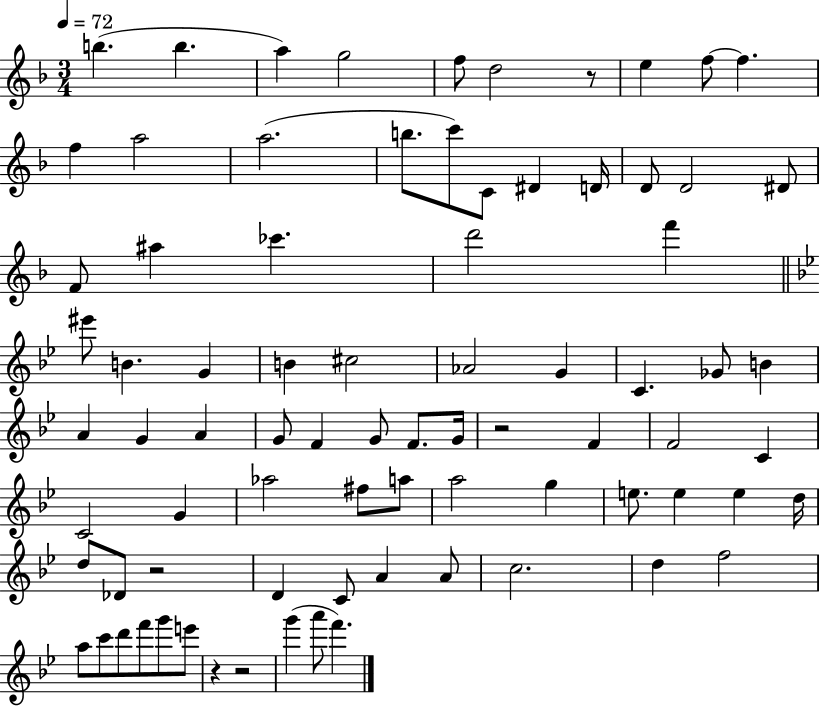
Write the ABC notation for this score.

X:1
T:
M:3/4
L:1/8
Q:1/4=72
K:F
(=b3 =b3 | a2) g4 | f d4 z | e2 f- f3 |
f2 a4 | (a6 | =b3/2 c') C ^D2 =D/2 | D D4 ^D |
F ^a2 _c'3 | d'4 f'2 ||
K:Gm
^e' =B3 G2 | =B2 ^c4 | _A4 G2 | C3 _G =B2 |
A2 G2 A2 | G F2 G F3/2 G/2 | z4 F2 | F4 C2 |
C4 G2 | _a4 ^f =a | a4 g2 | =e3/2 =e2 =e2 d/2 |
d _D z4 | D2 C A2 A | c6 | d2 f4 |
a c' d' f' g' =e' | z2 z4 | (g'2 a' f'3) |]